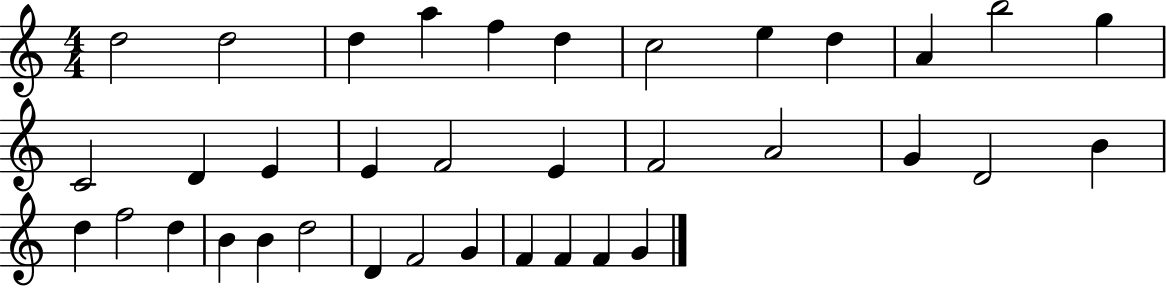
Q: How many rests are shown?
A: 0